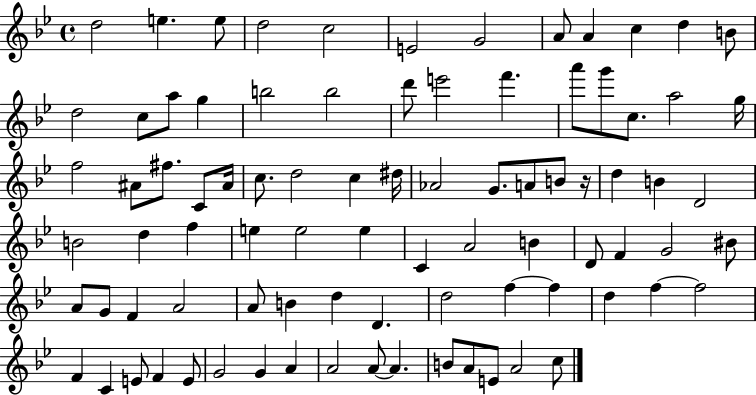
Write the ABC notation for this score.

X:1
T:
M:C
L:1/8
K:Bb
d4 =e3 =e | d4 c4 | =E4 G4 | A A2 c2 d2 =B |
d4 c a g2 | =b4 =b4 | d' =e'4 f'3 | a' g' c3/2 a4 g/2 |
f4 ^A ^f3/2 C ^A/2 | c3/2 d4 c2 ^d/2 | _A4 G3/2 =A =B z/2 | d2 =B2 D4 |
=B4 d2 f2 | =e2 =e4 =e2 | C2 A4 =B2 | D F2 G4 ^B |
A G F2 A4 | A =B2 d2 D3 | d4 f2- f2 | d2 f2- f4 |
F2 C2 =E F2 =E | G4 G2 A2 | A4 A- A3 | =B A =E A4 c |]